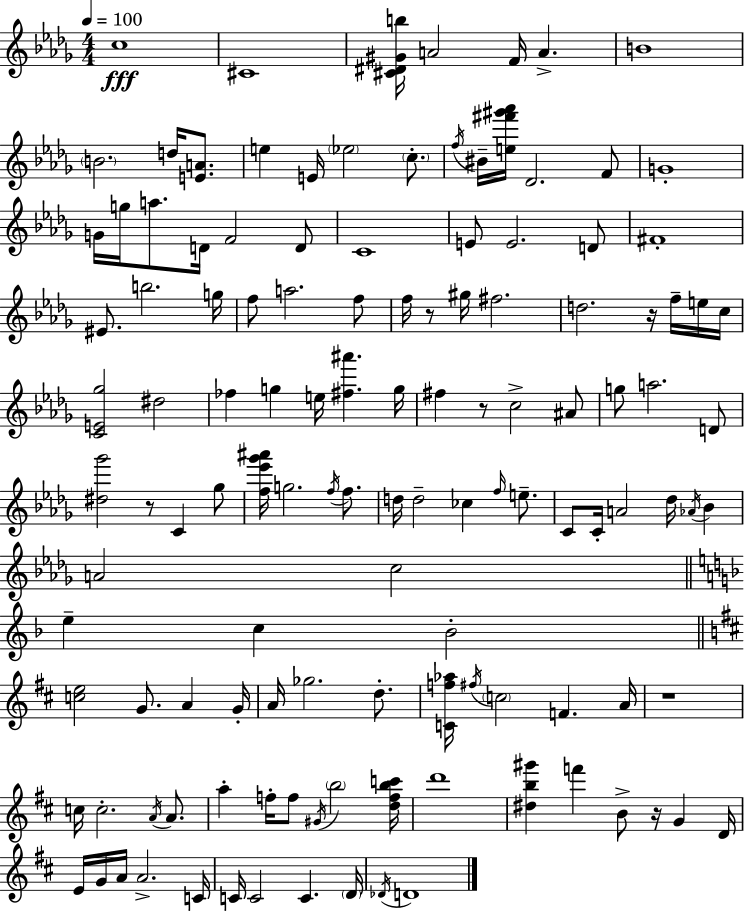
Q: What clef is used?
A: treble